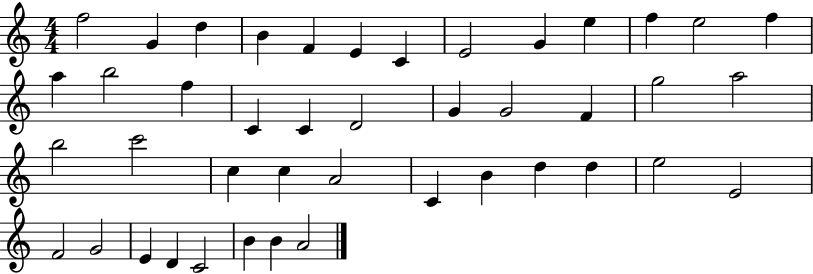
X:1
T:
M:4/4
L:1/8
K:C
f4 G2 d2 | B2 F2 E2 C2 | E4 G2 e2 | f2 e4 f2 |
a2 b4 f2 | C2 C2 D4 | G2 G4 F2 | g4 a4 |
b4 c'4 | c2 c2 A4 | C2 B2 d2 d2 | e4 E4 |
F4 G4 | E2 D2 C4 | B2 B2 A4 |]